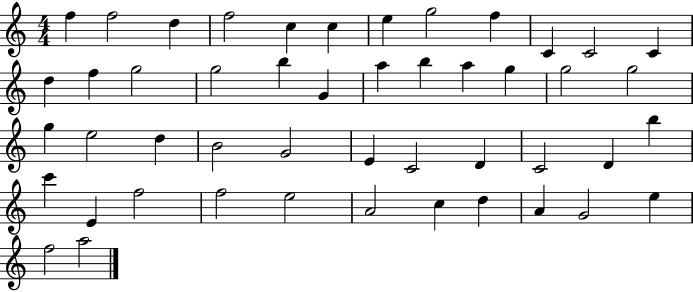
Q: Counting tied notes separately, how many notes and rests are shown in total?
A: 48